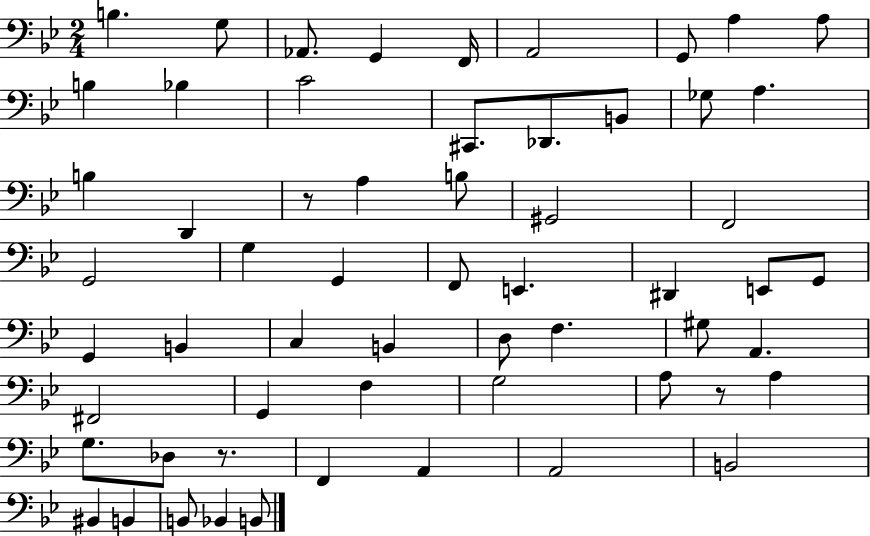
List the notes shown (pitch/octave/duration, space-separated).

B3/q. G3/e Ab2/e. G2/q F2/s A2/h G2/e A3/q A3/e B3/q Bb3/q C4/h C#2/e. Db2/e. B2/e Gb3/e A3/q. B3/q D2/q R/e A3/q B3/e G#2/h F2/h G2/h G3/q G2/q F2/e E2/q. D#2/q E2/e G2/e G2/q B2/q C3/q B2/q D3/e F3/q. G#3/e A2/q. F#2/h G2/q F3/q G3/h A3/e R/e A3/q G3/e. Db3/e R/e. F2/q A2/q A2/h B2/h B#2/q B2/q B2/e Bb2/q B2/e